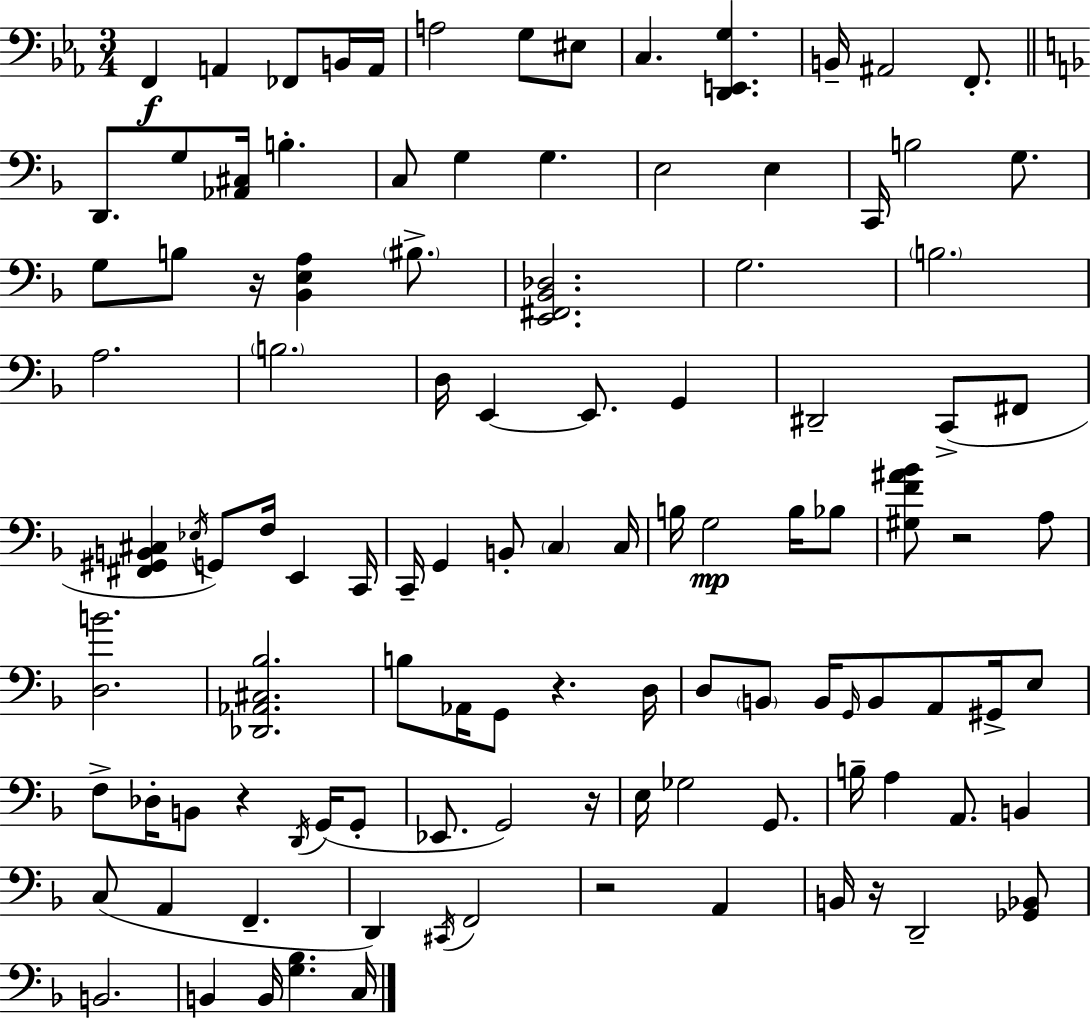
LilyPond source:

{
  \clef bass
  \numericTimeSignature
  \time 3/4
  \key c \minor
  f,4\f a,4 fes,8 b,16 a,16 | a2 g8 eis8 | c4. <d, e, g>4. | b,16-- ais,2 f,8.-. | \break \bar "||" \break \key d \minor d,8. g8 <aes, cis>16 b4.-. | c8 g4 g4. | e2 e4 | c,16 b2 g8. | \break g8 b8 r16 <bes, e a>4 \parenthesize bis8.-> | <e, fis, bes, des>2. | g2. | \parenthesize b2. | \break a2. | \parenthesize b2. | d16 e,4~ e,8. g,4 | dis,2-- c,8->( fis,8 | \break <fis, gis, b, cis>4 \acciaccatura { ees16 } g,8) f16 e,4 c,16 | c,16-- g,4 b,8-. \parenthesize c4 c16 | b16 g2\mp b16 bes8 | <gis f' ais' bes'>8 r2 a8 | \break <d b'>2. | <des, aes, cis bes>2. | b8 aes,16 g,8 r4. d16 | d8 \parenthesize b,8 b,16 \grace { g,16 } b,8 a,8 gis,16-> e8 | \break f8-> des16-. b,8 r4 \acciaccatura { d,16 }( g,16 g,8-. | ees,8. g,2) r16 | e16 ges2 g,8. | b16-- a4 a,8. b,4 | \break c8( a,4 f,4.-- | d,4) \acciaccatura { cis,16 } f,2 | r2 a,4 | b,16 r16 d,2-- <ges, bes,>8 | \break b,2. | b,4 b,16 <g bes>4. c16 | \bar "|."
}